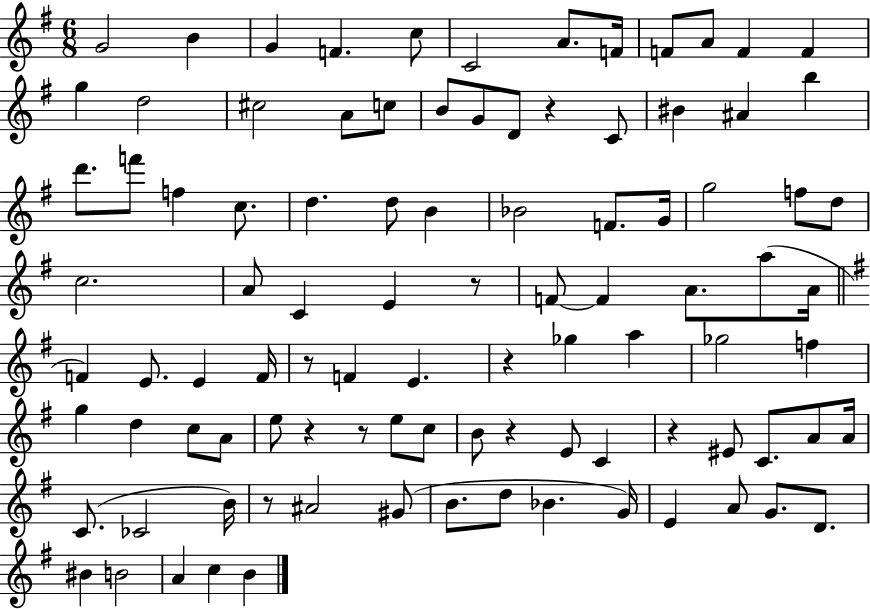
{
  \clef treble
  \numericTimeSignature
  \time 6/8
  \key g \major
  g'2 b'4 | g'4 f'4. c''8 | c'2 a'8. f'16 | f'8 a'8 f'4 f'4 | \break g''4 d''2 | cis''2 a'8 c''8 | b'8 g'8 d'8 r4 c'8 | bis'4 ais'4 b''4 | \break d'''8. f'''8 f''4 c''8. | d''4. d''8 b'4 | bes'2 f'8. g'16 | g''2 f''8 d''8 | \break c''2. | a'8 c'4 e'4 r8 | f'8~ f'4 a'8. a''8( a'16 | \bar "||" \break \key g \major f'4) e'8. e'4 f'16 | r8 f'4 e'4. | r4 ges''4 a''4 | ges''2 f''4 | \break g''4 d''4 c''8 a'8 | e''8 r4 r8 e''8 c''8 | b'8 r4 e'8 c'4 | r4 eis'8 c'8. a'8 a'16 | \break c'8.( ces'2 b'16) | r8 ais'2 gis'8( | b'8. d''8 bes'4. g'16) | e'4 a'8 g'8. d'8. | \break bis'4 b'2 | a'4 c''4 b'4 | \bar "|."
}